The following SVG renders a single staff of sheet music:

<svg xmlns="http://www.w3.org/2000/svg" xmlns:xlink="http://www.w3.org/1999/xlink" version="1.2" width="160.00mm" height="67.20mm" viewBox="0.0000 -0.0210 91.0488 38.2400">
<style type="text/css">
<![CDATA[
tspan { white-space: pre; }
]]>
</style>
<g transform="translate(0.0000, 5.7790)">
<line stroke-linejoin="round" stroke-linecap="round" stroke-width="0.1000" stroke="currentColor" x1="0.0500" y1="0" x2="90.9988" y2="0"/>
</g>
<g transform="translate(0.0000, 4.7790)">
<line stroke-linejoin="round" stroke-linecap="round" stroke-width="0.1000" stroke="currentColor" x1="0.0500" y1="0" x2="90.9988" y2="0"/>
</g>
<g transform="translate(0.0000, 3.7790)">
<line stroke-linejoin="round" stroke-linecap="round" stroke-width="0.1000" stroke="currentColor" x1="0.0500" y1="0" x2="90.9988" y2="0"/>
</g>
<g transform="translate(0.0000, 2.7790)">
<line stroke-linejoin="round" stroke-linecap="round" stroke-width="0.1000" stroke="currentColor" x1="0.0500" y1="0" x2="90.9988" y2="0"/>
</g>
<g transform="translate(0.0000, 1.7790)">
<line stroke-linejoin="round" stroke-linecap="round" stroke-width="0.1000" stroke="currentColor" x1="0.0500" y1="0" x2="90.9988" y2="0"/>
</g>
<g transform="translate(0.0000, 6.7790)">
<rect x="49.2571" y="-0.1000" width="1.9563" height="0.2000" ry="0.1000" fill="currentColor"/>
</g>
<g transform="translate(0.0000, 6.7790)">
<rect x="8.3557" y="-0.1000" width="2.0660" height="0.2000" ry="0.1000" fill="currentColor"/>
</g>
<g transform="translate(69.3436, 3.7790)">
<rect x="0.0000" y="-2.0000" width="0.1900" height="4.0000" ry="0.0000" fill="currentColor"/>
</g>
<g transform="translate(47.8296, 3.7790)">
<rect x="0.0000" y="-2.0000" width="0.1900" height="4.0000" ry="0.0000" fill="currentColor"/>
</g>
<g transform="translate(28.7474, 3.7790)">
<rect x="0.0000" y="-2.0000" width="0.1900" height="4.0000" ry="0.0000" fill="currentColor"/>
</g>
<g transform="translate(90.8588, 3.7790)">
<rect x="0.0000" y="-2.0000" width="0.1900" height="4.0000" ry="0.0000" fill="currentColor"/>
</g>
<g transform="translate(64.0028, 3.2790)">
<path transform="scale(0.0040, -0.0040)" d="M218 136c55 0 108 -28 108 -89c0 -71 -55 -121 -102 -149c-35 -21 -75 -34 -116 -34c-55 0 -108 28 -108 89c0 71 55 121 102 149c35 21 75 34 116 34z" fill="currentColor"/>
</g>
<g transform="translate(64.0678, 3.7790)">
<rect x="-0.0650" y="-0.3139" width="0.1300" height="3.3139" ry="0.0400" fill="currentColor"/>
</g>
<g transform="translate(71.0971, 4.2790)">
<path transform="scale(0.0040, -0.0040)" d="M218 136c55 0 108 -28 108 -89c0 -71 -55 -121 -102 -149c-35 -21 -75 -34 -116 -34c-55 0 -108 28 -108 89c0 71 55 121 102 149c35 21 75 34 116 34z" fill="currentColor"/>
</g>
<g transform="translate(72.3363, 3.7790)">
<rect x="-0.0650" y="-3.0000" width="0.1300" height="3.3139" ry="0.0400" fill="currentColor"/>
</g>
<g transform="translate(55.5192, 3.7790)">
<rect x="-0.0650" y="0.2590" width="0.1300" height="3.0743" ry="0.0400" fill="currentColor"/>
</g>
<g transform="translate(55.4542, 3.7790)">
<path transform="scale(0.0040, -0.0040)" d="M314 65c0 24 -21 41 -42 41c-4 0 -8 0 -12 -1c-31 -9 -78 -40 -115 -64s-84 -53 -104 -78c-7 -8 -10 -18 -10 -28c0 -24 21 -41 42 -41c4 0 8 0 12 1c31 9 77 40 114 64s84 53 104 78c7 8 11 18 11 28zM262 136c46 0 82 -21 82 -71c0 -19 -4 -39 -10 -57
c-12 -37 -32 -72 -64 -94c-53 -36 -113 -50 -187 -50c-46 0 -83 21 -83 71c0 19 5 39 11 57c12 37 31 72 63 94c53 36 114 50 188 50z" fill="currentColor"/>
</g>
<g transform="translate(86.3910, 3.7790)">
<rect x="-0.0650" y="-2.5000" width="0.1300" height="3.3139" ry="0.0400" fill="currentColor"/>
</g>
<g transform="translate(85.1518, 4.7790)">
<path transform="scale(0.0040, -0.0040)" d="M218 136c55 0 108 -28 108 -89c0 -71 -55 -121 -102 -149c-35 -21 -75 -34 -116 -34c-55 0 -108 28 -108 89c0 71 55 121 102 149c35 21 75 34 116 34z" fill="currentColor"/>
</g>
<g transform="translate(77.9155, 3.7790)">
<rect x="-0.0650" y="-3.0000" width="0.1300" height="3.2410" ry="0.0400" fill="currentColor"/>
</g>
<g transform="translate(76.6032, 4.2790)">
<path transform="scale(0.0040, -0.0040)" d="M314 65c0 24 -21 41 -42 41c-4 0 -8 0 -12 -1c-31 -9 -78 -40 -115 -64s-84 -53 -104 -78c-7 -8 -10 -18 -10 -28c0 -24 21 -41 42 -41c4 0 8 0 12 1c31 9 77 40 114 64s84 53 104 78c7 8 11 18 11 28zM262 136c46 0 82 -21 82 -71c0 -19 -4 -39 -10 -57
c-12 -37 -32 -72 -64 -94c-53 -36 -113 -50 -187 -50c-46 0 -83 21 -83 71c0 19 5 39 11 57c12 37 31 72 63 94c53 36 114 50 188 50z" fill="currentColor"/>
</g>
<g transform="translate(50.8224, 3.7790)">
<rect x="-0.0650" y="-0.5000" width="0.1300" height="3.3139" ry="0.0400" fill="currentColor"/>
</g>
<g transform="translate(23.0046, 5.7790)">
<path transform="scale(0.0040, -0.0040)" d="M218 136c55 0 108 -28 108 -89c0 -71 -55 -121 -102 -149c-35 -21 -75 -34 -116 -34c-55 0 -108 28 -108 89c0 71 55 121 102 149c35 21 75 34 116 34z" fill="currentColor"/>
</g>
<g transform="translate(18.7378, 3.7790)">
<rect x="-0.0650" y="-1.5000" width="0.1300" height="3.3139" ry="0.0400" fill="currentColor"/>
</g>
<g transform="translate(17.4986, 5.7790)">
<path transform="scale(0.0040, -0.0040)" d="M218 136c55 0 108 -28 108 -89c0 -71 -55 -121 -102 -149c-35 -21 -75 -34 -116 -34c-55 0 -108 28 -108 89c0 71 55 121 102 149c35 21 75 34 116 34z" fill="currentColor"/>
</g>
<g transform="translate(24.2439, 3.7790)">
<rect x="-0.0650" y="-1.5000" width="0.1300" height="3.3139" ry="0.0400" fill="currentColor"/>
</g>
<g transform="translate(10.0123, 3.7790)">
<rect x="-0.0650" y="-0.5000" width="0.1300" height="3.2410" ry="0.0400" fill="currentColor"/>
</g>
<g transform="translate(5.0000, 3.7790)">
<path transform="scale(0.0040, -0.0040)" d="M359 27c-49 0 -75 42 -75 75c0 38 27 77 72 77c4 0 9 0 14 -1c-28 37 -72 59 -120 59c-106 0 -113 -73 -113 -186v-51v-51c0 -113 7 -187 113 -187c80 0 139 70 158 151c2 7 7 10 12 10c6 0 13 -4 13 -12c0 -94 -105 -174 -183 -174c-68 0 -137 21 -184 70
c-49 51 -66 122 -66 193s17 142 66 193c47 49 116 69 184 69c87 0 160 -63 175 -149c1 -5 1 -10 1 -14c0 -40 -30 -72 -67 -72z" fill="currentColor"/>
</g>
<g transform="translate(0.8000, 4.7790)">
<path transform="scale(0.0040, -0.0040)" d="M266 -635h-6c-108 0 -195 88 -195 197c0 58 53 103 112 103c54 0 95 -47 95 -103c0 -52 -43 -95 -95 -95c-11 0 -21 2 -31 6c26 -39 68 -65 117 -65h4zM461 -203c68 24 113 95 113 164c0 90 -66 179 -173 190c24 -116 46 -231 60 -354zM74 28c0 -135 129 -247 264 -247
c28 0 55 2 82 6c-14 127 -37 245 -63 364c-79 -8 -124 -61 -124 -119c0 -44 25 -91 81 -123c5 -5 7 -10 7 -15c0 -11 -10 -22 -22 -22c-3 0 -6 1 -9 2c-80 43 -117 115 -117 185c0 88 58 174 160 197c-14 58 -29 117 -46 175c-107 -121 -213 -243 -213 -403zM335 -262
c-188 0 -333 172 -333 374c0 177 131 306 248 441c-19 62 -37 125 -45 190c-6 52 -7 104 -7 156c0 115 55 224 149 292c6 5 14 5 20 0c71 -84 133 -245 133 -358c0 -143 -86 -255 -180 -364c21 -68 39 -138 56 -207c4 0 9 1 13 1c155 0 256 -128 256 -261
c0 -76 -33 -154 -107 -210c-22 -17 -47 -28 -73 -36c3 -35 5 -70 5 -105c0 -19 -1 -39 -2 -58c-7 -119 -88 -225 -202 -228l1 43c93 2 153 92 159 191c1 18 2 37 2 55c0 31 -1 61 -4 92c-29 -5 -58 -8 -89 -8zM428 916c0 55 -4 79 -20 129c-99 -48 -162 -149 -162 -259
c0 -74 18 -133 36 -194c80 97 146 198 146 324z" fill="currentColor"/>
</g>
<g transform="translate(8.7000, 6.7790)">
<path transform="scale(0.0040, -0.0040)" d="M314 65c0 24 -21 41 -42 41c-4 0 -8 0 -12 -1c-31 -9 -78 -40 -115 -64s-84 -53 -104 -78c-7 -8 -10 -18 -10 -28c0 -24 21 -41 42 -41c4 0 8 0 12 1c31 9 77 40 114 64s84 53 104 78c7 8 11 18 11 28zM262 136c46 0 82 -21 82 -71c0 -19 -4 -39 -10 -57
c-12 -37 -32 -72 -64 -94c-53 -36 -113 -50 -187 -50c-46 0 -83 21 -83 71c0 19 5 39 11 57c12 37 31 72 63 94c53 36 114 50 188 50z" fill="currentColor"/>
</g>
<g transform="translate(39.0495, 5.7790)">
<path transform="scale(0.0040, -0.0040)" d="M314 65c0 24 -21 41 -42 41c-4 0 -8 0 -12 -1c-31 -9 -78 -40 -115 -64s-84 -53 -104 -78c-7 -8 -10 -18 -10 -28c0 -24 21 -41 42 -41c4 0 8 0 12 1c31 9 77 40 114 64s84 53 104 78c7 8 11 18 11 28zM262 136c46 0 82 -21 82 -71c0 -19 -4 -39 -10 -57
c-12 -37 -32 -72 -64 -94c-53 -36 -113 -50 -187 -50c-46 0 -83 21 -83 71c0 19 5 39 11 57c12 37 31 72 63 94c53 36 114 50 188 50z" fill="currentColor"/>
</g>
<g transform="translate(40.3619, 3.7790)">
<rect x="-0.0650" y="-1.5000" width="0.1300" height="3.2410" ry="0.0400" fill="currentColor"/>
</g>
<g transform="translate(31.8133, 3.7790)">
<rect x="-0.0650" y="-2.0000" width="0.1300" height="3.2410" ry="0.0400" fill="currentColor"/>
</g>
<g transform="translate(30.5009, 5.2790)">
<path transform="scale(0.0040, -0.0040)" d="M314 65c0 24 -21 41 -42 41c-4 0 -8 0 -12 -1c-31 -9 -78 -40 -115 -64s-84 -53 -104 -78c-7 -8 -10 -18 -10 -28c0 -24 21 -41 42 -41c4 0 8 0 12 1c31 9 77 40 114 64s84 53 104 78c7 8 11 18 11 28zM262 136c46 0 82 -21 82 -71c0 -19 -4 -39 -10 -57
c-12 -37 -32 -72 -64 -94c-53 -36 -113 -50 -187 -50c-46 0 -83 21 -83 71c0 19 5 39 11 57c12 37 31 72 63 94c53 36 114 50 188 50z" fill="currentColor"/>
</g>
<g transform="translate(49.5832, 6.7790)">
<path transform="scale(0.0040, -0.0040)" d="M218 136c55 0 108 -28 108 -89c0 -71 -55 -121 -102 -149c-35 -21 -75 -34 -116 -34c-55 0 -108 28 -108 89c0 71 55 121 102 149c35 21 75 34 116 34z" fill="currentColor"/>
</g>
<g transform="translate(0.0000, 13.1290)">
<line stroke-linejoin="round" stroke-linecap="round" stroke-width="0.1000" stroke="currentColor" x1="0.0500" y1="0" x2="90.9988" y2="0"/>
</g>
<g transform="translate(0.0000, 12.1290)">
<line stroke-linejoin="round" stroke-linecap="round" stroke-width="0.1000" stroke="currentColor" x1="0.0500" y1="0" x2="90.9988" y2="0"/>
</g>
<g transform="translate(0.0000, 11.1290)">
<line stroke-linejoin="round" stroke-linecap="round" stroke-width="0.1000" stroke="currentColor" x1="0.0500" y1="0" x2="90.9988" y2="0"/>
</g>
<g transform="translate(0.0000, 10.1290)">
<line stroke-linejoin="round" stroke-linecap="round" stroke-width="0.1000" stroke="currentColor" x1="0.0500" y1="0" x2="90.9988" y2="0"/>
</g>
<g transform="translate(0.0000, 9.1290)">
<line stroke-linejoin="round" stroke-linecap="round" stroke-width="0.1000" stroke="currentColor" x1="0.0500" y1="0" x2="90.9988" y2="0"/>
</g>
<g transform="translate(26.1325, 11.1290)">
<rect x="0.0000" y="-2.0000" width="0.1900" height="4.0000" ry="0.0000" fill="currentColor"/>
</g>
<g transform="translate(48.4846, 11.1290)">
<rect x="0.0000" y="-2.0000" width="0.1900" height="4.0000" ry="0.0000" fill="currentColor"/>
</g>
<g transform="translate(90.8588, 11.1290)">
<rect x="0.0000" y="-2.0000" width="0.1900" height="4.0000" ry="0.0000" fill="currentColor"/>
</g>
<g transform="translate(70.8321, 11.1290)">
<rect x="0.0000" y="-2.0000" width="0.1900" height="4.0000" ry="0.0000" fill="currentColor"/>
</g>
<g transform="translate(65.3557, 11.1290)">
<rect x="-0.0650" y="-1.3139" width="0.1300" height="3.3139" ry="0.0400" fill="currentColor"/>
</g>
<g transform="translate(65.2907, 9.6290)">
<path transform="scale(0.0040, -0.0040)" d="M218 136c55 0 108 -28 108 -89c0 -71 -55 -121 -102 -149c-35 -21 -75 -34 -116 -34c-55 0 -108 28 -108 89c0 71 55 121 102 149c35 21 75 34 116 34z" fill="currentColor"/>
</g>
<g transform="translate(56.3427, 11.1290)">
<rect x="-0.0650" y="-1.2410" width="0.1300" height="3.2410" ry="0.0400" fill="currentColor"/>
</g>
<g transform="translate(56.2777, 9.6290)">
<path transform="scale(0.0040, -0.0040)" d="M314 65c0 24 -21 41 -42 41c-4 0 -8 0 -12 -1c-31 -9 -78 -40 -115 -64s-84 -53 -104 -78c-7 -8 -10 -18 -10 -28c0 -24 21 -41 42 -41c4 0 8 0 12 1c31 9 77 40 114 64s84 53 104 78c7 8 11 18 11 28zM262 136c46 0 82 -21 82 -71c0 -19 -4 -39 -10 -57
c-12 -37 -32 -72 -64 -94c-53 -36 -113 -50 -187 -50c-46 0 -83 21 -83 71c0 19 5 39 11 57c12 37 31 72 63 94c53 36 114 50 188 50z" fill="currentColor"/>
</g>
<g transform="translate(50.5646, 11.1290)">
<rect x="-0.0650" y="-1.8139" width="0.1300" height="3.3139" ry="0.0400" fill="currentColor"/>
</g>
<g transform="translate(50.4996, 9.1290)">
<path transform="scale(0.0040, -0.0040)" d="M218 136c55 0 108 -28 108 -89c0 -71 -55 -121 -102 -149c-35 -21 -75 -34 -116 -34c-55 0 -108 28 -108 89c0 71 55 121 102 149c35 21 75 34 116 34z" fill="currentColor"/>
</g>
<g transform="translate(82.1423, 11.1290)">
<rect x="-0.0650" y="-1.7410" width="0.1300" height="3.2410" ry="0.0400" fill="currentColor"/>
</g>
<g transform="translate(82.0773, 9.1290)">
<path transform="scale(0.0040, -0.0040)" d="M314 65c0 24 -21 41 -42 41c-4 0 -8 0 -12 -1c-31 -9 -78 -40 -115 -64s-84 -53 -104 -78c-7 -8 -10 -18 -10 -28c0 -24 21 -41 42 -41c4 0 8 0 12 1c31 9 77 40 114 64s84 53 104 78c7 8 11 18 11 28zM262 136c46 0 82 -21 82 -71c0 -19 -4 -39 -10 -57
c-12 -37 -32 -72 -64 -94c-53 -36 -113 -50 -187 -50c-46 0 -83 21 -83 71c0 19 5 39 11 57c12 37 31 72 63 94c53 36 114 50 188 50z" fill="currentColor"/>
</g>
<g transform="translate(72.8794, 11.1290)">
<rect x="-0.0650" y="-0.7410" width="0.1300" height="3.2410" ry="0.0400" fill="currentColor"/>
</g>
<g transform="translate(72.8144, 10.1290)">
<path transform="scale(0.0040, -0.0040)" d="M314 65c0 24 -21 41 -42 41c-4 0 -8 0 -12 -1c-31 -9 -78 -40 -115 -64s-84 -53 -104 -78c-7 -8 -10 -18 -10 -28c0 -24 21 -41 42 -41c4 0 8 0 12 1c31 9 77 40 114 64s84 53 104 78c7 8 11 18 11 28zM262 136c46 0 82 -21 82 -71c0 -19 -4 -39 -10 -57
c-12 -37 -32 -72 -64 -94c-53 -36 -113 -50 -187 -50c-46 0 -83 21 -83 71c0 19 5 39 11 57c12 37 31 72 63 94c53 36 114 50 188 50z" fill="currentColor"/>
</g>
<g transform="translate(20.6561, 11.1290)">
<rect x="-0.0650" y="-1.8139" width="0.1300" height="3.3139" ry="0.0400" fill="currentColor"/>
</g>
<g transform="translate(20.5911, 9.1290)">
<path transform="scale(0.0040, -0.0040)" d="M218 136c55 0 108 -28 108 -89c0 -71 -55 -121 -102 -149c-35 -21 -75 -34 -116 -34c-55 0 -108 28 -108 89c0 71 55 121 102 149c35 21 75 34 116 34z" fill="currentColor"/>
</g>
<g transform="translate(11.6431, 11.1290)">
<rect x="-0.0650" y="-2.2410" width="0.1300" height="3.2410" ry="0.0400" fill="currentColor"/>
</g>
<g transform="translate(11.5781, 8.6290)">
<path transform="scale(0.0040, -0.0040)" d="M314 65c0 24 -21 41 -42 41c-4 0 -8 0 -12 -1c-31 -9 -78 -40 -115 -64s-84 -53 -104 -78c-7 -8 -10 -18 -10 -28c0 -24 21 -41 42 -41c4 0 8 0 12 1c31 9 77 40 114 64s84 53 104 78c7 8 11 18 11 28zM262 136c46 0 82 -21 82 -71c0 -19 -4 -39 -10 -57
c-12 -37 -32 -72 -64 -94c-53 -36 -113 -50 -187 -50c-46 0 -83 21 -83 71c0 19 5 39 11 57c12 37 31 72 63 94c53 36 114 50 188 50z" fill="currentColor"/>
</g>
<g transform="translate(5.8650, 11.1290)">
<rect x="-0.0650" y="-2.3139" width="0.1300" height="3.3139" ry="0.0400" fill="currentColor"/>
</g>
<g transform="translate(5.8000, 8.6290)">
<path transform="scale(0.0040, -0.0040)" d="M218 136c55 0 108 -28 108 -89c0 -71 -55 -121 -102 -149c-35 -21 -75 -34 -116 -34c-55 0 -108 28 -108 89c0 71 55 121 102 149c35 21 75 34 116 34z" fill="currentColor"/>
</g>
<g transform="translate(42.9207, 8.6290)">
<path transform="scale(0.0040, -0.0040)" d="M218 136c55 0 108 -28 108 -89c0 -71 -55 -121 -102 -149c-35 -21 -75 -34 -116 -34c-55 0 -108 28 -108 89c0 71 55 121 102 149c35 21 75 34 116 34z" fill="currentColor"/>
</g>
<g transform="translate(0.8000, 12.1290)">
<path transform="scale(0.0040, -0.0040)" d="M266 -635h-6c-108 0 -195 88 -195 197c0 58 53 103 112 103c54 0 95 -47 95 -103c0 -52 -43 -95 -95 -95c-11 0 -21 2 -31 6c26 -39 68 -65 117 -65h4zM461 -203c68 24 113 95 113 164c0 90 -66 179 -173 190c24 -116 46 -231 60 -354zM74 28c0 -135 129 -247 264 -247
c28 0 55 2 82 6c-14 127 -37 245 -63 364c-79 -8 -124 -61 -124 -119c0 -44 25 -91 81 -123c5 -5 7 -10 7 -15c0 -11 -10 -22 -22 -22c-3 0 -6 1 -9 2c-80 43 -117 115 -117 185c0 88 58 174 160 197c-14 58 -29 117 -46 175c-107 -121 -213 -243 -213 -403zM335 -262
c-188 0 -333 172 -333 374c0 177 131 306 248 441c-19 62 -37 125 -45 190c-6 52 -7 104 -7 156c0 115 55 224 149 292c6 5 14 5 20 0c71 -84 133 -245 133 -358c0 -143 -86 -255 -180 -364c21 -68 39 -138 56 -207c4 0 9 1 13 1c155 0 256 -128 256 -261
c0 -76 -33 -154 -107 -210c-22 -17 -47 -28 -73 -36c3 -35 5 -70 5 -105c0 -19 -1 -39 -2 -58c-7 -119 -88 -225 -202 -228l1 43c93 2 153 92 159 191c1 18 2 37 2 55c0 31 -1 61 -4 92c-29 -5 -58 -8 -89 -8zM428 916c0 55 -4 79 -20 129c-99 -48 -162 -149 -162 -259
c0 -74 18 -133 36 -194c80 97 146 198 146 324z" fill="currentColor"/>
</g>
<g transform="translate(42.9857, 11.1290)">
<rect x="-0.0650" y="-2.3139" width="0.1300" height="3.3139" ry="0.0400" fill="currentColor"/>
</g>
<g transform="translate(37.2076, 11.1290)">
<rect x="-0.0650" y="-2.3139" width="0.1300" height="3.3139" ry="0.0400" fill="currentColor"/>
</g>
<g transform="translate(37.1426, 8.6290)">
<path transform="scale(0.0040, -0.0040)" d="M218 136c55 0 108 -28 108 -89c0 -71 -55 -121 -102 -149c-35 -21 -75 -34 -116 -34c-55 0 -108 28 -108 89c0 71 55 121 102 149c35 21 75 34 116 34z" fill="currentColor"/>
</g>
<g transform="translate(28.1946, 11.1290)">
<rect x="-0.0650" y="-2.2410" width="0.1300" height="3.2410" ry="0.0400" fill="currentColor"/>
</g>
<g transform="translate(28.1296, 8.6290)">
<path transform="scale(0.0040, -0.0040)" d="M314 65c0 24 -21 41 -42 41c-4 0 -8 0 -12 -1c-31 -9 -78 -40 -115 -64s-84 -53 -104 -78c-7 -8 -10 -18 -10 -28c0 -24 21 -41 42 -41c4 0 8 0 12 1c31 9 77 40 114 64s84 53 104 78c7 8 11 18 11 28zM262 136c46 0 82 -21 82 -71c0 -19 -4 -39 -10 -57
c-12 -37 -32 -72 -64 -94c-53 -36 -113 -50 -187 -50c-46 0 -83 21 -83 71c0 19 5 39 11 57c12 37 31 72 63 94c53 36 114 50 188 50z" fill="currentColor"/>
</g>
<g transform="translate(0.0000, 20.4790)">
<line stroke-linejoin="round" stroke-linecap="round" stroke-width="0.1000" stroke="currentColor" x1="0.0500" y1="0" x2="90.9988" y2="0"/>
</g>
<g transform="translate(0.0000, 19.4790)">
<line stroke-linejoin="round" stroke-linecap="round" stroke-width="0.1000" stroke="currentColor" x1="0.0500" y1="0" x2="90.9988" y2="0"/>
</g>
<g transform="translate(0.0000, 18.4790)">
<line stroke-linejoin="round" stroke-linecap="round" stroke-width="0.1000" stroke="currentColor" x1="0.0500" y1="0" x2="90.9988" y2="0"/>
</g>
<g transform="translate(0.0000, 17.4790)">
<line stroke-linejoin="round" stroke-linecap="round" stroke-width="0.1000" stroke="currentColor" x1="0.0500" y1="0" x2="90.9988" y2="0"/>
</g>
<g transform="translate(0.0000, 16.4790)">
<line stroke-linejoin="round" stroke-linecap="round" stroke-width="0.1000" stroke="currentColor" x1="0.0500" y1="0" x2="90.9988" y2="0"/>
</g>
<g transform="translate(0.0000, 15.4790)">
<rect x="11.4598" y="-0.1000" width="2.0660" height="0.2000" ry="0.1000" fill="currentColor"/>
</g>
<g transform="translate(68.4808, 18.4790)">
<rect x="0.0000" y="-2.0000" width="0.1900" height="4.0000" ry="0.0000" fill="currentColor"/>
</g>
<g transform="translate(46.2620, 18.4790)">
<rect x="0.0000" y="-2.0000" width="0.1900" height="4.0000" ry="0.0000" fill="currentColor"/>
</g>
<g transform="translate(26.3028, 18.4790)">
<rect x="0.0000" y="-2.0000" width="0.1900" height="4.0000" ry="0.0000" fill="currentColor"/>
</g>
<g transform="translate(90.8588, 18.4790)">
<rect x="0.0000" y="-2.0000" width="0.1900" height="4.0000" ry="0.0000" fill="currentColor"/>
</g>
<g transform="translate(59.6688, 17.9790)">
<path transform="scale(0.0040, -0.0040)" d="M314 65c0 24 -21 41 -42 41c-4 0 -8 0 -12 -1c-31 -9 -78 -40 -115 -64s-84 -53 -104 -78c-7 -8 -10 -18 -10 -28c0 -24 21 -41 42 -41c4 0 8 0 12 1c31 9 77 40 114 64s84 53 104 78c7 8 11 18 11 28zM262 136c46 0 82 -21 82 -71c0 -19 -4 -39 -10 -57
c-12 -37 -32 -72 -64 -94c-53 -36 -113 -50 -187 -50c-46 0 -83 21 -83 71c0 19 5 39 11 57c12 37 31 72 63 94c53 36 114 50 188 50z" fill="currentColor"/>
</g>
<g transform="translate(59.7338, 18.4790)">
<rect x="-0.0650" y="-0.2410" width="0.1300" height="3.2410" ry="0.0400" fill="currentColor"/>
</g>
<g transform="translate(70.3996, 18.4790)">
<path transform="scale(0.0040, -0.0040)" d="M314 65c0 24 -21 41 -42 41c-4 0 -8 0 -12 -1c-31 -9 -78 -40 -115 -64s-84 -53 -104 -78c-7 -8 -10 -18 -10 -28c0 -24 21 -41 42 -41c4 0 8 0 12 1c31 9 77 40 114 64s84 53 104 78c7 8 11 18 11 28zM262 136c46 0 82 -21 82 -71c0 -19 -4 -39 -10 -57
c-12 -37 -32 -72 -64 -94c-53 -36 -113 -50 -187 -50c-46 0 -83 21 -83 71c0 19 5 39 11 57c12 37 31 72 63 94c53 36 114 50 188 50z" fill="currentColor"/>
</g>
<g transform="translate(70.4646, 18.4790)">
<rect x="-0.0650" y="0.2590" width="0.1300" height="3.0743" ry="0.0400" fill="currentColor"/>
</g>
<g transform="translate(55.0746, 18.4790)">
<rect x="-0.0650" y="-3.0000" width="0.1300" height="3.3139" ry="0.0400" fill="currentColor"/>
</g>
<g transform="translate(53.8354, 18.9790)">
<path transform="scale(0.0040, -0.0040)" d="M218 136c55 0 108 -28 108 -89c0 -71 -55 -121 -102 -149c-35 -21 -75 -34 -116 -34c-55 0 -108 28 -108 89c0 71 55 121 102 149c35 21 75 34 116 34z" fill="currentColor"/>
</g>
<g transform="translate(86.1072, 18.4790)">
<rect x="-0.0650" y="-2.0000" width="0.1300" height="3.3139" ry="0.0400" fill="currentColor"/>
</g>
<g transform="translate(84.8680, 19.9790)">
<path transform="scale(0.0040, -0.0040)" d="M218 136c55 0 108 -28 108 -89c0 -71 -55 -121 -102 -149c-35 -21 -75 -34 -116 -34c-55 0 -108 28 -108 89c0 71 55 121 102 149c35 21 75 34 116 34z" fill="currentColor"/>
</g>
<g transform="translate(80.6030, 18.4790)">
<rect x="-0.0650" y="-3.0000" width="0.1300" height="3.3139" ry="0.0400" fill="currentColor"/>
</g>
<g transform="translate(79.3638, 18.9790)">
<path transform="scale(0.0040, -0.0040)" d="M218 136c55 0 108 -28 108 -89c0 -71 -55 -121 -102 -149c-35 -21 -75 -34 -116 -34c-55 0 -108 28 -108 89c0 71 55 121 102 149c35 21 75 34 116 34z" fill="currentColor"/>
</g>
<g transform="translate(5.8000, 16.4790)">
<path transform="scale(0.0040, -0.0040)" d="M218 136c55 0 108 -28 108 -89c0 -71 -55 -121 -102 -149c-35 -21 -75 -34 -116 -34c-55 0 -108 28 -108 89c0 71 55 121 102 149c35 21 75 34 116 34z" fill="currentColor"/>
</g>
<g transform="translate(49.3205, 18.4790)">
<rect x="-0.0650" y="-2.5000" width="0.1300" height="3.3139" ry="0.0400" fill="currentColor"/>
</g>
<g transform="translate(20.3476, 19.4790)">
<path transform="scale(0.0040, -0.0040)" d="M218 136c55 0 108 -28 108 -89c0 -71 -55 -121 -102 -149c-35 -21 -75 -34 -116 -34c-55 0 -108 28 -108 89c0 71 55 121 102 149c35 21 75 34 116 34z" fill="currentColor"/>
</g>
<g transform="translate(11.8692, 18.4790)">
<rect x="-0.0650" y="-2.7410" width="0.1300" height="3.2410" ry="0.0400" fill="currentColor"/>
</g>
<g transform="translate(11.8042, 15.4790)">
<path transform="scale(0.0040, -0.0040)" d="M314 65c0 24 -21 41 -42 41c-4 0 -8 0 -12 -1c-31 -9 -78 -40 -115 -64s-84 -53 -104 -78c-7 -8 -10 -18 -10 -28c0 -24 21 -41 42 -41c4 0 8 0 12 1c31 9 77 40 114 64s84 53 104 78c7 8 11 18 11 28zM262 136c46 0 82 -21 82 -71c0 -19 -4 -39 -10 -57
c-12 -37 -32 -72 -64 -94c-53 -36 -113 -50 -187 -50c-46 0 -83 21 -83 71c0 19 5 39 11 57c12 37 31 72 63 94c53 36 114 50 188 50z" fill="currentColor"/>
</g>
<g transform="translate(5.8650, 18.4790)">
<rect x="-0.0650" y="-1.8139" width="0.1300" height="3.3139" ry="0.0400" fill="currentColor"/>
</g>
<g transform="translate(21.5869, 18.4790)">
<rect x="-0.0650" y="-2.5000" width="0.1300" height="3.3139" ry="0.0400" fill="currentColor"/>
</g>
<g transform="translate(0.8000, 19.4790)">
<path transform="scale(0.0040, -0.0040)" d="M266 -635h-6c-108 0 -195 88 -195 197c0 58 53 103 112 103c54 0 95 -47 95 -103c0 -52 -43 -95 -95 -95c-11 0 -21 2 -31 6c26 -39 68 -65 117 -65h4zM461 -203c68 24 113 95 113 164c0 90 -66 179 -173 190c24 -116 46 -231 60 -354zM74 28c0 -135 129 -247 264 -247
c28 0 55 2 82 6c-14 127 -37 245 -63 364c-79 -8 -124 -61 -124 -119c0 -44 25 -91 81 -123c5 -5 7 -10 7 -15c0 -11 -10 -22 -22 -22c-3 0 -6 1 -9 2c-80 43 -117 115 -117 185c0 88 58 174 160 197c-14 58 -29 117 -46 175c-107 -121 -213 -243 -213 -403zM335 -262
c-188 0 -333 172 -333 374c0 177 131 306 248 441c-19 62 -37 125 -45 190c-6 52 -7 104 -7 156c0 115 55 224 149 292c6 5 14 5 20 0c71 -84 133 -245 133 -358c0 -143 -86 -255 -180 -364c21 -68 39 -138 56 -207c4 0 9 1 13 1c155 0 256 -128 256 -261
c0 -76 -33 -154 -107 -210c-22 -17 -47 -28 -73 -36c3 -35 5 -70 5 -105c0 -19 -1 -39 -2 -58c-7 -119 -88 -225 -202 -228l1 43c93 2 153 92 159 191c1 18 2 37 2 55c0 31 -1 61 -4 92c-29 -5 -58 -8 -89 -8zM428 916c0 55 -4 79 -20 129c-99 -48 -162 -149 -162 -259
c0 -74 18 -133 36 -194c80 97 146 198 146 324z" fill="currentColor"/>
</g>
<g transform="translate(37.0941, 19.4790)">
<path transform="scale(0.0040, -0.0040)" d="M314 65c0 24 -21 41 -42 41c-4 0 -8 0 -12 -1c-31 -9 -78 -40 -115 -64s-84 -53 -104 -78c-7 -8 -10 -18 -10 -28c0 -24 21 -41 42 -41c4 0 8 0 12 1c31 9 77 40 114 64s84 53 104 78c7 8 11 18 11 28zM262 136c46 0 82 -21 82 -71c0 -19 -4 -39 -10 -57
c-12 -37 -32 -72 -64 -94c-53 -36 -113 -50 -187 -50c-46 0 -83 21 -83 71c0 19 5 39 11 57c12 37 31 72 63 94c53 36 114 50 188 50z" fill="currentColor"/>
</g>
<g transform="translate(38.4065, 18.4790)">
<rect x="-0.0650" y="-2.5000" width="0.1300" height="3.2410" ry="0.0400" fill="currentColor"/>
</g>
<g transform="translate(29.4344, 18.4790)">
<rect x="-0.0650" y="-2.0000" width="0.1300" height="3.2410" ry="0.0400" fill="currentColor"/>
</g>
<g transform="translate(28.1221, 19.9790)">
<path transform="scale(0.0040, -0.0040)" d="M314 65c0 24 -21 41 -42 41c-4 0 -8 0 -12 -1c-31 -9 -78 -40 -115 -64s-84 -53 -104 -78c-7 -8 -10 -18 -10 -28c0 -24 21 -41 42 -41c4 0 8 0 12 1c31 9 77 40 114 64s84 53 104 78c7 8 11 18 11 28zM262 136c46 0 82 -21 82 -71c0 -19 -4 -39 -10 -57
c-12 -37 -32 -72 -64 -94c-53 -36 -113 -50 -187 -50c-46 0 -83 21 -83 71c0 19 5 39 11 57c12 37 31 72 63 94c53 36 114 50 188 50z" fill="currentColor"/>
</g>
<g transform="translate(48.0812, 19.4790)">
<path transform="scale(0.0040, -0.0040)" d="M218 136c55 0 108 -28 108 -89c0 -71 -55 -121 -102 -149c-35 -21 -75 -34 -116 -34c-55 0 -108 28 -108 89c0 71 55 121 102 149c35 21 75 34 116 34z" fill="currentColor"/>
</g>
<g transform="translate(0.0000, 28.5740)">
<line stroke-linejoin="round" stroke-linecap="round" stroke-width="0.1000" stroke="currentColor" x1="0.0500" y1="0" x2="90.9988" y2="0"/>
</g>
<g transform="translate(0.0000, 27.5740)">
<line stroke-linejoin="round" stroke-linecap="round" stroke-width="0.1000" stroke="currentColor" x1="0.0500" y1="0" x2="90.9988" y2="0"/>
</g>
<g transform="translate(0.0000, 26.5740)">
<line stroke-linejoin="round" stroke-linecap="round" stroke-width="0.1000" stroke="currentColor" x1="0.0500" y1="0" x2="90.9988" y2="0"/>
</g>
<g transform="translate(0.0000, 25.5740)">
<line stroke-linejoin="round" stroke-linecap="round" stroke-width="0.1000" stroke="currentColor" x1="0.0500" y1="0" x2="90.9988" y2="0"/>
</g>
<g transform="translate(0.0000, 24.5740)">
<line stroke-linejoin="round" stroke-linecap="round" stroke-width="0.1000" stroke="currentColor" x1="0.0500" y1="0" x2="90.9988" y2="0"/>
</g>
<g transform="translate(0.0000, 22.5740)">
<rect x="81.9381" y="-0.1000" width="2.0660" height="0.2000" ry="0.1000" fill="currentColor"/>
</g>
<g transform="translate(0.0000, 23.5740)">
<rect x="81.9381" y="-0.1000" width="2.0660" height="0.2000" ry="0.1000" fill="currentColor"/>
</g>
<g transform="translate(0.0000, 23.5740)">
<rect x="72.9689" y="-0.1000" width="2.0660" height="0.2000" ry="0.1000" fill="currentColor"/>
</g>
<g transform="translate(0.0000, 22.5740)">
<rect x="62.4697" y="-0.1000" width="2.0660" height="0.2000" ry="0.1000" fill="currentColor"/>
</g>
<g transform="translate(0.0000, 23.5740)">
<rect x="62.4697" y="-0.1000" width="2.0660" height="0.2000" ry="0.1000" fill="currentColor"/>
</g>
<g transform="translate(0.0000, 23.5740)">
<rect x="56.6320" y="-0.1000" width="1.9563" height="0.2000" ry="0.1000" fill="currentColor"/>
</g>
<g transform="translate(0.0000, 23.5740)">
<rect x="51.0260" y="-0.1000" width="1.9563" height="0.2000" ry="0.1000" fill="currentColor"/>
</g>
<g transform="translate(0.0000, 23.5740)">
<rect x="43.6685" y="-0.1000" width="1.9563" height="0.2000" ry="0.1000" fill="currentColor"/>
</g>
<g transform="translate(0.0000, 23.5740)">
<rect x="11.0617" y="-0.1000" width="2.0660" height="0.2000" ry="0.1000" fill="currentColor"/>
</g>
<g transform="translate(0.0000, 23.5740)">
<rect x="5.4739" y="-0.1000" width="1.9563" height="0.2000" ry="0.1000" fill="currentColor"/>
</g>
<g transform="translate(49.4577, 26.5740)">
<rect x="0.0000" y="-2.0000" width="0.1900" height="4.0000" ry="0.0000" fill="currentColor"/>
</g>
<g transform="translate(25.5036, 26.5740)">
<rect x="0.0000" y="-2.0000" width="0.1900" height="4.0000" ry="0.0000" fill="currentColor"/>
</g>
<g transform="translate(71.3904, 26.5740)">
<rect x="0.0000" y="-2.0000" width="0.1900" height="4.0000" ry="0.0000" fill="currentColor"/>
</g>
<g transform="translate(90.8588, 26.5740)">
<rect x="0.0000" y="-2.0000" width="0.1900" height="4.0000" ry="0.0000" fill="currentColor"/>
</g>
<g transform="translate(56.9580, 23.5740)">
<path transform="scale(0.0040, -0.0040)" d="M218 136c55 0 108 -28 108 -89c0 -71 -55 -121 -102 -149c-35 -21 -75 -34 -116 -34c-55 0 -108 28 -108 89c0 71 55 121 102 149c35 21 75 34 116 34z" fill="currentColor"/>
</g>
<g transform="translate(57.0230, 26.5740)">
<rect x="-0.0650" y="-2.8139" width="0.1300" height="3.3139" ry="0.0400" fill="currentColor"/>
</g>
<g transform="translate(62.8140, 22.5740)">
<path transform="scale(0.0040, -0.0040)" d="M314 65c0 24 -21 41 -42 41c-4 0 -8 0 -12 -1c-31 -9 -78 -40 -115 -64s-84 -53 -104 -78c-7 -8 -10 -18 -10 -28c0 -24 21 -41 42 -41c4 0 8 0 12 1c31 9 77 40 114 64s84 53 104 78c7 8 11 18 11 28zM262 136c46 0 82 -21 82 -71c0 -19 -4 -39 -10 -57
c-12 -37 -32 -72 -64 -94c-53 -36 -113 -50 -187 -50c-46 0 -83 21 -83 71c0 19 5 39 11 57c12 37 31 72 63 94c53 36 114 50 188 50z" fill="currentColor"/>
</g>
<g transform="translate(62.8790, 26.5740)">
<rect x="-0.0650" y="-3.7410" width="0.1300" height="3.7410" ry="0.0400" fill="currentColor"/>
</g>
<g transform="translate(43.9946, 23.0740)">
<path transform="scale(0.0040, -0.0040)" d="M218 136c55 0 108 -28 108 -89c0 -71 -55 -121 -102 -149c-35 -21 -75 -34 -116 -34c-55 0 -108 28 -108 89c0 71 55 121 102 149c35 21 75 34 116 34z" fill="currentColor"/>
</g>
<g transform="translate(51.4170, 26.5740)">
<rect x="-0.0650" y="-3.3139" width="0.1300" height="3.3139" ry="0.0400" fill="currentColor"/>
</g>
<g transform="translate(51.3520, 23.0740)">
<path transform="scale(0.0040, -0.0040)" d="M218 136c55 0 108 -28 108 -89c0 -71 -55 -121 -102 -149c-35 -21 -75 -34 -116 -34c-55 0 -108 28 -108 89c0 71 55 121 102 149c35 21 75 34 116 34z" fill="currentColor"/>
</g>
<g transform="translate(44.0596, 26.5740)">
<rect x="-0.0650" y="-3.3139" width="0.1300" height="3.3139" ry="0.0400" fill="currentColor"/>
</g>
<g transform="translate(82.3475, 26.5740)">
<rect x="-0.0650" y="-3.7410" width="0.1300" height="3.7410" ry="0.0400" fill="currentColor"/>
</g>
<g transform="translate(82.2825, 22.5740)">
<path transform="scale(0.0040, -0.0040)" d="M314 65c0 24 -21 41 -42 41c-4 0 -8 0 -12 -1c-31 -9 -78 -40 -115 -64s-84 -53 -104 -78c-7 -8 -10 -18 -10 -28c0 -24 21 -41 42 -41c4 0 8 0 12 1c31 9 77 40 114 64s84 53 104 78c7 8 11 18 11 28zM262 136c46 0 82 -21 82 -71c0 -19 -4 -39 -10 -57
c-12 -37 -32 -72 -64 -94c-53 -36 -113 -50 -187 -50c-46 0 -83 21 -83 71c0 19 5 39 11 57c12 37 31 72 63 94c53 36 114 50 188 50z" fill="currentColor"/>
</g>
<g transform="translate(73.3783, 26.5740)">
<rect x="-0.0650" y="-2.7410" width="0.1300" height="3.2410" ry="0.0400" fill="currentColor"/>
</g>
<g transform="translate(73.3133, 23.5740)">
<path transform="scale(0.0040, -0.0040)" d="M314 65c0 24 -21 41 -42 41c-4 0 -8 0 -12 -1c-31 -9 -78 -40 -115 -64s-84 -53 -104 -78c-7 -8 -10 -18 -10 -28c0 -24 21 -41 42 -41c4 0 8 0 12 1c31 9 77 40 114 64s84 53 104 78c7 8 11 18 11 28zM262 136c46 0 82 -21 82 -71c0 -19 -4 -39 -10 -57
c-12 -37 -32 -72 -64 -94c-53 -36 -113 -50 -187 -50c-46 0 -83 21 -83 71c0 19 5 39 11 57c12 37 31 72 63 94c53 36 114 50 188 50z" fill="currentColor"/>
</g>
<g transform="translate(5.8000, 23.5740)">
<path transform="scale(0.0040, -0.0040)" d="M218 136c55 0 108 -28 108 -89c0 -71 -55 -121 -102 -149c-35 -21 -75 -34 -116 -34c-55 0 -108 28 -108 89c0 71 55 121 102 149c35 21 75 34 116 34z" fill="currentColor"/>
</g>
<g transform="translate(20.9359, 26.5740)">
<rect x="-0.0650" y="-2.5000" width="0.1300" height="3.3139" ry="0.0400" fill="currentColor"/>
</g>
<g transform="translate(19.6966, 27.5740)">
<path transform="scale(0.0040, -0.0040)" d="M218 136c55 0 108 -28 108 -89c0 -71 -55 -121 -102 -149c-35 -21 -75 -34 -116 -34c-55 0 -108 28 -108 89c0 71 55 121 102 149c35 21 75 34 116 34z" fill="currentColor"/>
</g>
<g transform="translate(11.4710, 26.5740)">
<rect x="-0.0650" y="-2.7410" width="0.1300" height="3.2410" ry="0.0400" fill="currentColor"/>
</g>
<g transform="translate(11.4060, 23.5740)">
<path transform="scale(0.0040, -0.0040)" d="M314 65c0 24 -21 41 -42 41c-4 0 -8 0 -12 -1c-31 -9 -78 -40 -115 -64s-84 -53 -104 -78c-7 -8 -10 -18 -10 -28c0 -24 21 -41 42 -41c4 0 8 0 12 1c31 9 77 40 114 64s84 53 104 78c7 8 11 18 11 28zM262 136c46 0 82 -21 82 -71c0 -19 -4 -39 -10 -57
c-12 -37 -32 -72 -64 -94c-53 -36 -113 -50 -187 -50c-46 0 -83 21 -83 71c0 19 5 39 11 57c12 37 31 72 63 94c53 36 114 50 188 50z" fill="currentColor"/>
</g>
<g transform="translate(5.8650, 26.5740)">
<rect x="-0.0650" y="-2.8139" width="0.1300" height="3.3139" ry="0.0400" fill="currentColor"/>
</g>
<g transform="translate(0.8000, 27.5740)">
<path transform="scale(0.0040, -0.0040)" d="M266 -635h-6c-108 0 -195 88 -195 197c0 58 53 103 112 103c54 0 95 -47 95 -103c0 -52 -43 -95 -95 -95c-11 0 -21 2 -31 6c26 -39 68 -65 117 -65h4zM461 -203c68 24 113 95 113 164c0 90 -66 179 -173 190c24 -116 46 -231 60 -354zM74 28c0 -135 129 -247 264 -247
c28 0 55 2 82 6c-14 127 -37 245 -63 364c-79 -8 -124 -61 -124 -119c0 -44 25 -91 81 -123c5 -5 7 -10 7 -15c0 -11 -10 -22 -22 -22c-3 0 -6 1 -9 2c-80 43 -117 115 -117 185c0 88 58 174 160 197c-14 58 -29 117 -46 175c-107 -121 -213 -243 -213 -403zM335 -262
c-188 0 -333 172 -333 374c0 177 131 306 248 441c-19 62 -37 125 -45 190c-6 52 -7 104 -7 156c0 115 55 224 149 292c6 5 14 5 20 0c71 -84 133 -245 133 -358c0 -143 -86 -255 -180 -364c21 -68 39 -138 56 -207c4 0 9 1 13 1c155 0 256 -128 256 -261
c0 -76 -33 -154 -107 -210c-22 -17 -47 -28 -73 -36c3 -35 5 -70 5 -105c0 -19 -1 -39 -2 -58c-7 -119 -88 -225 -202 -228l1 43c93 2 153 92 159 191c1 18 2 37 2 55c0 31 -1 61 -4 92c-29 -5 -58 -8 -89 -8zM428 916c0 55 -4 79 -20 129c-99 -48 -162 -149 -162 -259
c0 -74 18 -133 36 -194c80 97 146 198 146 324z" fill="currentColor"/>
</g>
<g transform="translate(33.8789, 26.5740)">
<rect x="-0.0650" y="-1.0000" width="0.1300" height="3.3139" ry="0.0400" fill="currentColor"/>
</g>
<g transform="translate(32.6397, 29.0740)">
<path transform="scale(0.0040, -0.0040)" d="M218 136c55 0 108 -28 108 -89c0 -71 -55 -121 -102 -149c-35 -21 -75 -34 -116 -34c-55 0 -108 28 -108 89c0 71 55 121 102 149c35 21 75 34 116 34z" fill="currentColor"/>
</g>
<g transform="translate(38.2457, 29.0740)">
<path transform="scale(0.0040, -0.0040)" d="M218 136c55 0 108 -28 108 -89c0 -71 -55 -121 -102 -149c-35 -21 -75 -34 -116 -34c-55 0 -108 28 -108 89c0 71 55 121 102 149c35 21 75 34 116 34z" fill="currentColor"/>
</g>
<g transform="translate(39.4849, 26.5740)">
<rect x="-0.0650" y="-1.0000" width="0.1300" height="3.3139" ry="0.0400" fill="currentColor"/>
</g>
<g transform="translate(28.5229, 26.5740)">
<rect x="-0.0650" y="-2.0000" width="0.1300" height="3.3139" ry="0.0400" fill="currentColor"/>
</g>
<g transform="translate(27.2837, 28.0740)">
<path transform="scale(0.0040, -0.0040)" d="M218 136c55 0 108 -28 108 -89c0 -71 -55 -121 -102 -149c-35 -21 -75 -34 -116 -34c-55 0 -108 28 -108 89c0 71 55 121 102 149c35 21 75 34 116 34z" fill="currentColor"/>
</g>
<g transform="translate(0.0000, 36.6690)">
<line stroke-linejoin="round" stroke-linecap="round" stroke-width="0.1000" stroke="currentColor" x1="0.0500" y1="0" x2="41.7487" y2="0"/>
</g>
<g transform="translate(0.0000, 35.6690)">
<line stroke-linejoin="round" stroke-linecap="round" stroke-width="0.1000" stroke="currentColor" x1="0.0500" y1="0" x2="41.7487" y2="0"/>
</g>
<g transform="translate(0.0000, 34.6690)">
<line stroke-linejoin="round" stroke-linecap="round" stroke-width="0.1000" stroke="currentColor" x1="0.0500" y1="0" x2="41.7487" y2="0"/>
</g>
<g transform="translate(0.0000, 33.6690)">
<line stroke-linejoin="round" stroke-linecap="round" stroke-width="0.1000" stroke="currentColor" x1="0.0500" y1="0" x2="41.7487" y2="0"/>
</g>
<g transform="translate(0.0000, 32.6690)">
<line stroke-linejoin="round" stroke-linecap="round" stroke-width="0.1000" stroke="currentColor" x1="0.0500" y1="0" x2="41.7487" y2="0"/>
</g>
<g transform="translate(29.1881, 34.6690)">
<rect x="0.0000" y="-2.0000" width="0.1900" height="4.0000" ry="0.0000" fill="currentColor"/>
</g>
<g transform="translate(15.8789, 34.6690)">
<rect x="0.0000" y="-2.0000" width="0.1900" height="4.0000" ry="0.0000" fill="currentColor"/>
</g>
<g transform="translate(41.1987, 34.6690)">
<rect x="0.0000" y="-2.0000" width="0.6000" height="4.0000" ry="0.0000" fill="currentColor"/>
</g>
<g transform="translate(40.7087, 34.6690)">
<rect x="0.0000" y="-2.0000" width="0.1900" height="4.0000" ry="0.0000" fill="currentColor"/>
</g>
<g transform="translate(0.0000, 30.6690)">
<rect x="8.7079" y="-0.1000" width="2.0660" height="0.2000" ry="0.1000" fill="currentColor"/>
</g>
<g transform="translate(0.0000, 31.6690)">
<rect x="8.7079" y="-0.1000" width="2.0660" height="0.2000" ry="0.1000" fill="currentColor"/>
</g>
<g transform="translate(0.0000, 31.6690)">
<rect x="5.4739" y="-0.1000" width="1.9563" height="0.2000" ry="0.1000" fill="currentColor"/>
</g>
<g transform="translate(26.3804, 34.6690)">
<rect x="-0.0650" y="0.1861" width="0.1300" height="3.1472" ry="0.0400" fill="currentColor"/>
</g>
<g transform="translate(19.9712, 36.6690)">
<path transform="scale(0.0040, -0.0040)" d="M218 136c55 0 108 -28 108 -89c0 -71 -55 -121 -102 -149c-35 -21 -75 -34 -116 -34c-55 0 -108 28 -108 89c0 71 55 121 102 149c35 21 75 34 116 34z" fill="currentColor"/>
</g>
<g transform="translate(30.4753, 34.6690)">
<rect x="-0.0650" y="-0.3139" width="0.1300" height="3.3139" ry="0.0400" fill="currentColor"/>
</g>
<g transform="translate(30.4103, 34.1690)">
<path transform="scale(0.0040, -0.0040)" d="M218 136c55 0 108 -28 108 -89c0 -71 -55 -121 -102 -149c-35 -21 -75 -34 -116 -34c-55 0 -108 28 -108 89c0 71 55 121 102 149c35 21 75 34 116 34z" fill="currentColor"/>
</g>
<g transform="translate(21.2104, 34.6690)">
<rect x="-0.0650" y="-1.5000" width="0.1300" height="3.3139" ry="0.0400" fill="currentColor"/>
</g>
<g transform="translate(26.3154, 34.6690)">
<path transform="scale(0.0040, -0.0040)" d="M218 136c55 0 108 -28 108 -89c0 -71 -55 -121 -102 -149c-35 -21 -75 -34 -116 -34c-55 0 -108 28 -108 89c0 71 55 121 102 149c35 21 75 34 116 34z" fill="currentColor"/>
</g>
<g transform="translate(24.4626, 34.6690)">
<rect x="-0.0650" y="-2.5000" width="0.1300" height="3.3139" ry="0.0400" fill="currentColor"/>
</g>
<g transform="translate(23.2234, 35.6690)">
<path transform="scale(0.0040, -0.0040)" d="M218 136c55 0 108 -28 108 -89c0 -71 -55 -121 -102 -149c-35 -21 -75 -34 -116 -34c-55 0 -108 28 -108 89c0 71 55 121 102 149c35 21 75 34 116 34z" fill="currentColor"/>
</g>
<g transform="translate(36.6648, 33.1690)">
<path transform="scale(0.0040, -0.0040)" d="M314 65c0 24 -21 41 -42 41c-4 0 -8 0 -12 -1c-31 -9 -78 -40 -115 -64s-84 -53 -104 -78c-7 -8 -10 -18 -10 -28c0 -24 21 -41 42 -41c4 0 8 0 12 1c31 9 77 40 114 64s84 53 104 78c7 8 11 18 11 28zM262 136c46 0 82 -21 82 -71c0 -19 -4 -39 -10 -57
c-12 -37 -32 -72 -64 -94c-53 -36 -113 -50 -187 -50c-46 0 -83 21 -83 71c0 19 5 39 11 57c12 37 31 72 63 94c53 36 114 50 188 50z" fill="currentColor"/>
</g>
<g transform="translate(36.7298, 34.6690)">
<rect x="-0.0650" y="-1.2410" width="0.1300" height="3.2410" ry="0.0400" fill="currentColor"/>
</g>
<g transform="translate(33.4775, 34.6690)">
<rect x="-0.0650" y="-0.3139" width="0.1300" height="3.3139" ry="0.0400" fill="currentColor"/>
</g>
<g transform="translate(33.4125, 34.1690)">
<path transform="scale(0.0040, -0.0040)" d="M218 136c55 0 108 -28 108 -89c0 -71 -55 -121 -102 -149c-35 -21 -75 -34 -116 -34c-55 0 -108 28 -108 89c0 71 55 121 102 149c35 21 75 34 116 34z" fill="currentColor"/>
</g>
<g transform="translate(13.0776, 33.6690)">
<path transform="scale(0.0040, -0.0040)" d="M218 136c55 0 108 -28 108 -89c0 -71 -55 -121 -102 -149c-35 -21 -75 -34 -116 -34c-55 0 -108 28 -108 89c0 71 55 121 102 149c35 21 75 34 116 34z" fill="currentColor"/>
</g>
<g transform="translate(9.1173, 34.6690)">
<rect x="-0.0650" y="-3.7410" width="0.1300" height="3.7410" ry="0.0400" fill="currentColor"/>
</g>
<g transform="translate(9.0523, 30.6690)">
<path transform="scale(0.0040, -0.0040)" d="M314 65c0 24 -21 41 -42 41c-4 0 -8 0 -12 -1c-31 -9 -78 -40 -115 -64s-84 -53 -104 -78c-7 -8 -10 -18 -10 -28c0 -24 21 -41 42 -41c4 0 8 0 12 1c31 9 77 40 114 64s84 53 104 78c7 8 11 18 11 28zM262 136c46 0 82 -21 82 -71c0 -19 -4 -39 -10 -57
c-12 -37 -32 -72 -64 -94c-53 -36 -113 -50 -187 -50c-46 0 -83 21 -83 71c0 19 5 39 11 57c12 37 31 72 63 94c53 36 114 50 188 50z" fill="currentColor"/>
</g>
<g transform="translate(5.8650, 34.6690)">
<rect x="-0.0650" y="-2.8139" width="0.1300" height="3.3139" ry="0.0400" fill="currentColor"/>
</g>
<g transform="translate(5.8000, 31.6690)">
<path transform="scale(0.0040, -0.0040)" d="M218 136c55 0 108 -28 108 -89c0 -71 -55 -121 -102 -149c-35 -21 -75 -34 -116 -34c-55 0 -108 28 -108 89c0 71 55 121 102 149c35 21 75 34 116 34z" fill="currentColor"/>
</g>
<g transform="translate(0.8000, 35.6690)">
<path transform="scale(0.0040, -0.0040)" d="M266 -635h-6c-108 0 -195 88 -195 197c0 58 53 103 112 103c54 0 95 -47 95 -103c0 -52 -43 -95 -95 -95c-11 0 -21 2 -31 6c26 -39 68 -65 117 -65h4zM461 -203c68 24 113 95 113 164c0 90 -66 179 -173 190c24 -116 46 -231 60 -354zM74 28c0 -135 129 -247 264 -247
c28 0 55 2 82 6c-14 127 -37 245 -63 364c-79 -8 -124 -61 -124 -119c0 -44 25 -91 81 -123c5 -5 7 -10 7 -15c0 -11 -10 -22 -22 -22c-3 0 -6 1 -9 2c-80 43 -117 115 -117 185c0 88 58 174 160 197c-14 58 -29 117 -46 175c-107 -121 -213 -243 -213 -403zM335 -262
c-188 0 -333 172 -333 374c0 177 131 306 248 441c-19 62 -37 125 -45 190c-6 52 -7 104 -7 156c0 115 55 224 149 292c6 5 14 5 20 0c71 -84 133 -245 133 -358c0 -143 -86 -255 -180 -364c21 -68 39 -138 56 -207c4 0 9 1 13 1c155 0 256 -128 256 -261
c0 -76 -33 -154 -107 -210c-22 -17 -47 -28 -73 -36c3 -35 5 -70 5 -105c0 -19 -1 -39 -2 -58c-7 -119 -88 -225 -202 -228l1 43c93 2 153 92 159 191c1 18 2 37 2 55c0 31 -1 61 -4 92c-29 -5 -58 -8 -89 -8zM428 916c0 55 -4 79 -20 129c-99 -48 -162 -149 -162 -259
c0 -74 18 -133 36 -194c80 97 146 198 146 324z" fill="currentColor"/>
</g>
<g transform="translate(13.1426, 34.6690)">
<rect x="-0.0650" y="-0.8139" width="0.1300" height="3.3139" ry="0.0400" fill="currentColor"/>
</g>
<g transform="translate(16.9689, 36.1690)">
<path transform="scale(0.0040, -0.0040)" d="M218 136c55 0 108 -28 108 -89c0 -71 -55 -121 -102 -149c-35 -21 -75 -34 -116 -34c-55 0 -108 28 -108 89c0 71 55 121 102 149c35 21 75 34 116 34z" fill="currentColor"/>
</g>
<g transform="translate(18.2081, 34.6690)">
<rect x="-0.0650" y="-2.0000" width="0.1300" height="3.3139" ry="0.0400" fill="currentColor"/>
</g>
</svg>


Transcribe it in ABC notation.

X:1
T:
M:C
L:1/8
K:C
C4 E2 E2 | F4 E4 | C2 B4 c2 | A2 A4 G2 |
g2 g4 f2 | g4 g2 g2 | f2 e4 e2 | d4 f4 |
f2 a4 G2 | F4 G4 | G2 A2 c4 | B4 A2 F2 |
a2 a4 G2 | F2 D2 D2 b2 | b2 a2 c'4 | a4 c'4 |
a2 c'4 d2 | F2 E2 G2 B2 | c2 c2 e4 |]